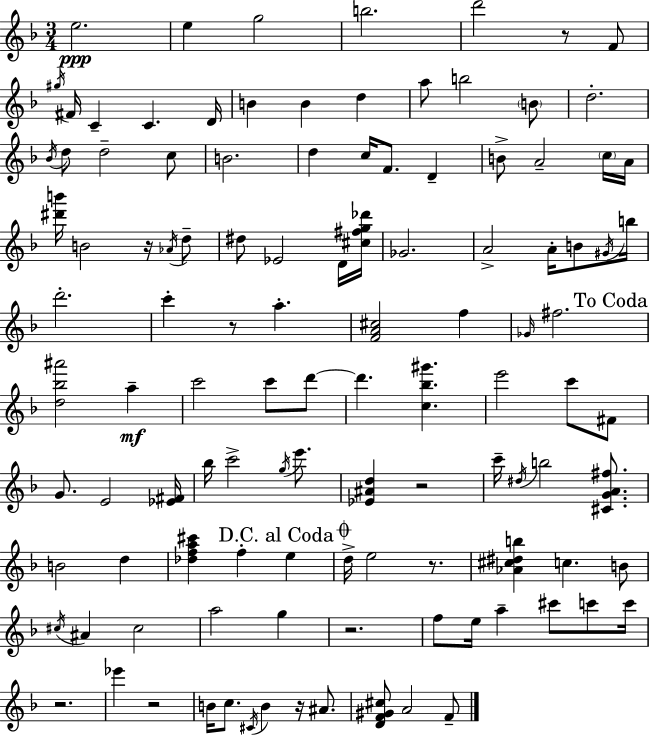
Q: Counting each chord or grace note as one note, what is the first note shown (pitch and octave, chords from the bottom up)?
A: E5